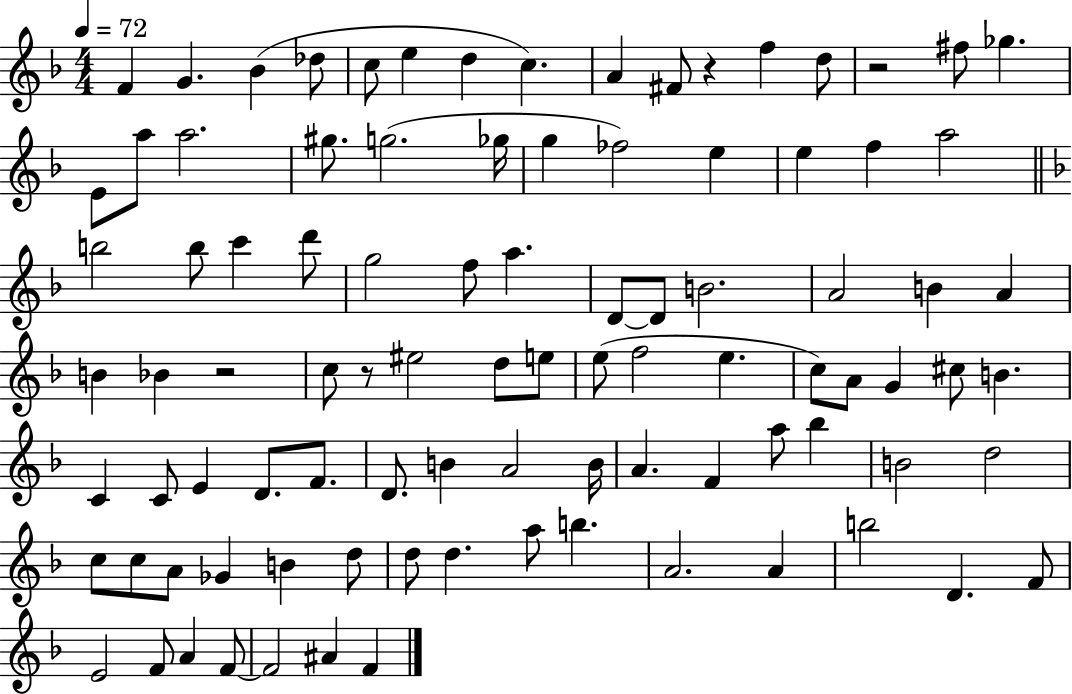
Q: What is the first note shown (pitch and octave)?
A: F4